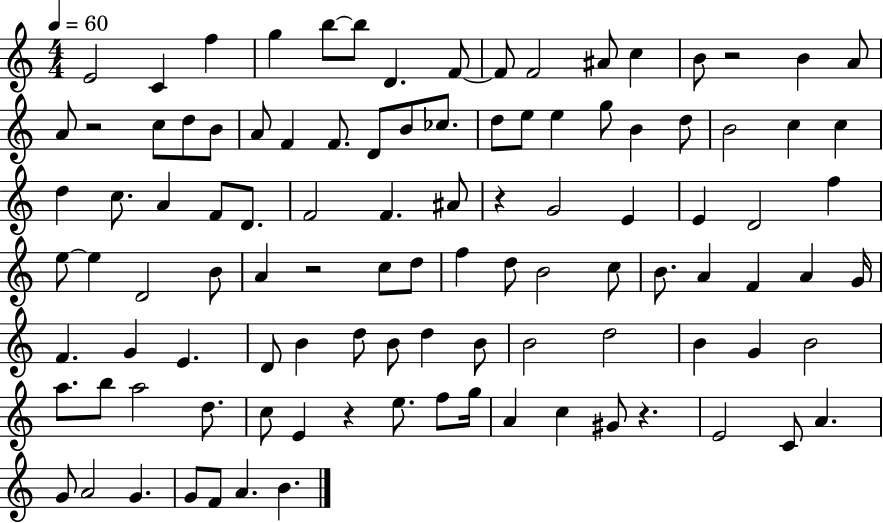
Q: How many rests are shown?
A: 6